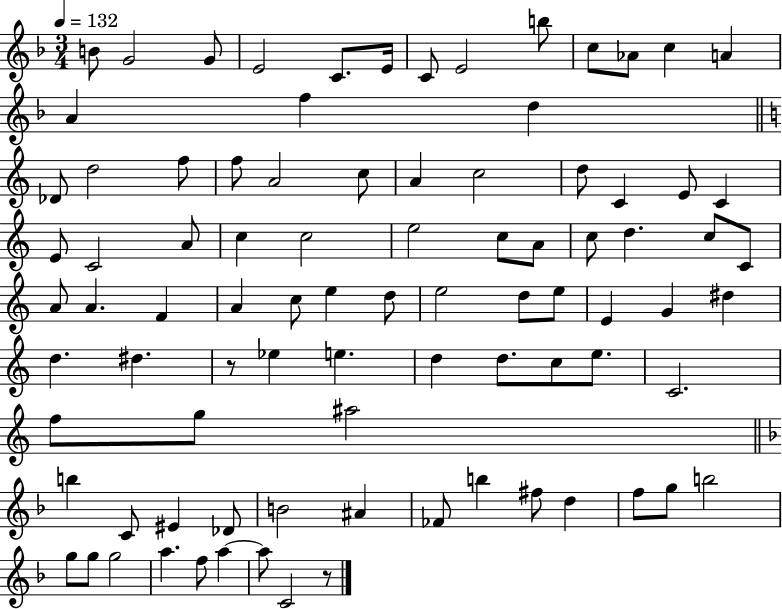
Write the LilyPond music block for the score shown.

{
  \clef treble
  \numericTimeSignature
  \time 3/4
  \key f \major
  \tempo 4 = 132
  b'8 g'2 g'8 | e'2 c'8. e'16 | c'8 e'2 b''8 | c''8 aes'8 c''4 a'4 | \break a'4 f''4 d''4 | \bar "||" \break \key c \major des'8 d''2 f''8 | f''8 a'2 c''8 | a'4 c''2 | d''8 c'4 e'8 c'4 | \break e'8 c'2 a'8 | c''4 c''2 | e''2 c''8 a'8 | c''8 d''4. c''8 c'8 | \break a'8 a'4. f'4 | a'4 c''8 e''4 d''8 | e''2 d''8 e''8 | e'4 g'4 dis''4 | \break d''4. dis''4. | r8 ees''4 e''4. | d''4 d''8. c''8 e''8. | c'2. | \break f''8 g''8 ais''2 | \bar "||" \break \key f \major b''4 c'8 eis'4 des'8 | b'2 ais'4 | fes'8 b''4 fis''8 d''4 | f''8 g''8 b''2 | \break g''8 g''8 g''2 | a''4. f''8 a''4~ | a''8 c'2 r8 | \bar "|."
}